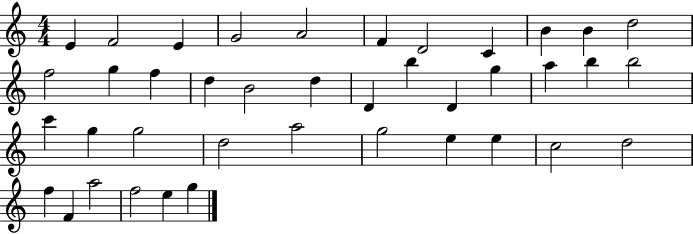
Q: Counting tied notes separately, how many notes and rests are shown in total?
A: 40